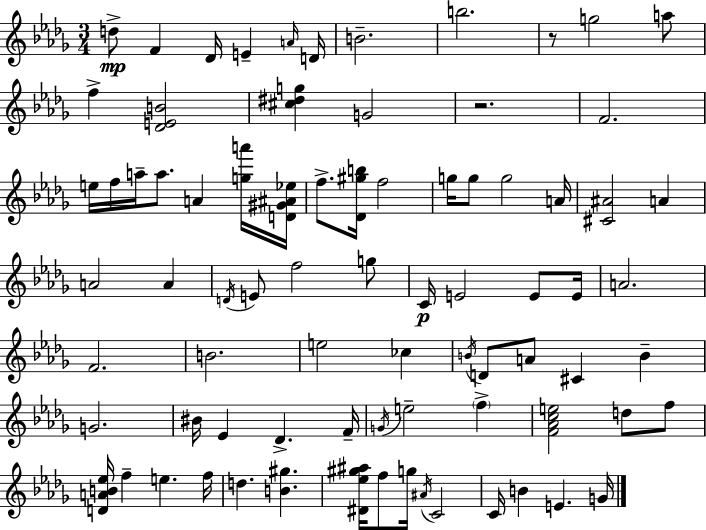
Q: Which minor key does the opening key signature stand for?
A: Bb minor